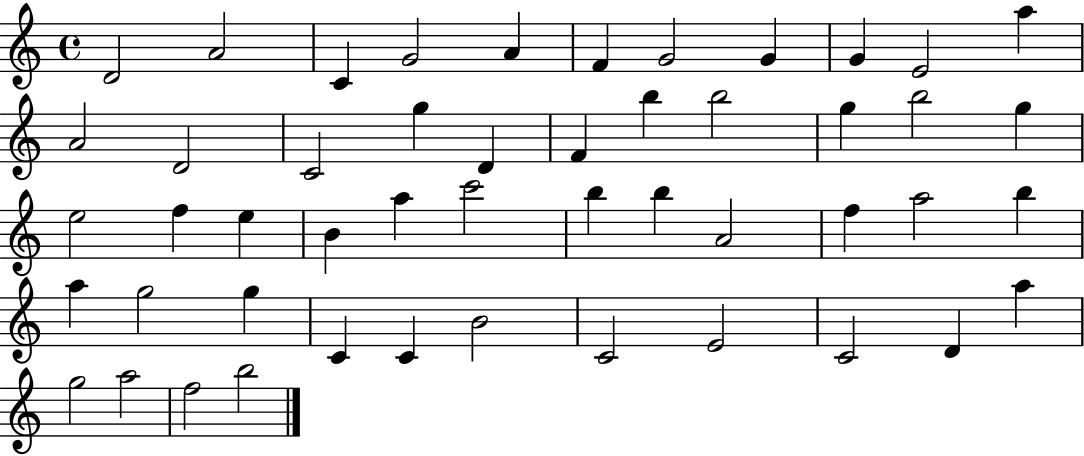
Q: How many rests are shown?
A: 0